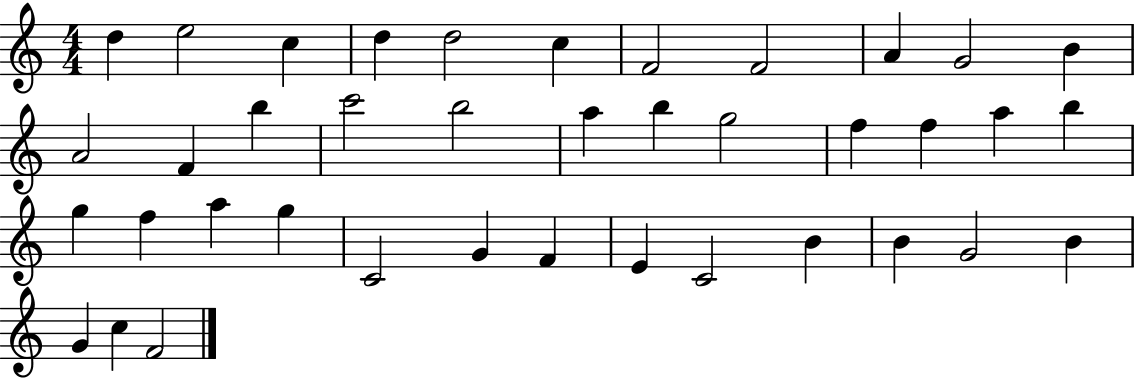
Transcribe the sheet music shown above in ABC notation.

X:1
T:
M:4/4
L:1/8
K:C
d2 e4 c2 | d2 d4 c2 | F4 F4 | A2 G4 B2 |
A4 F2 b2 | c'4 b4 | a2 b2 g4 | f2 f2 a2 b2 |
g2 f2 a2 g2 | C4 G2 F2 | E2 C4 B2 | B2 G4 B2 |
G2 c2 F4 |]